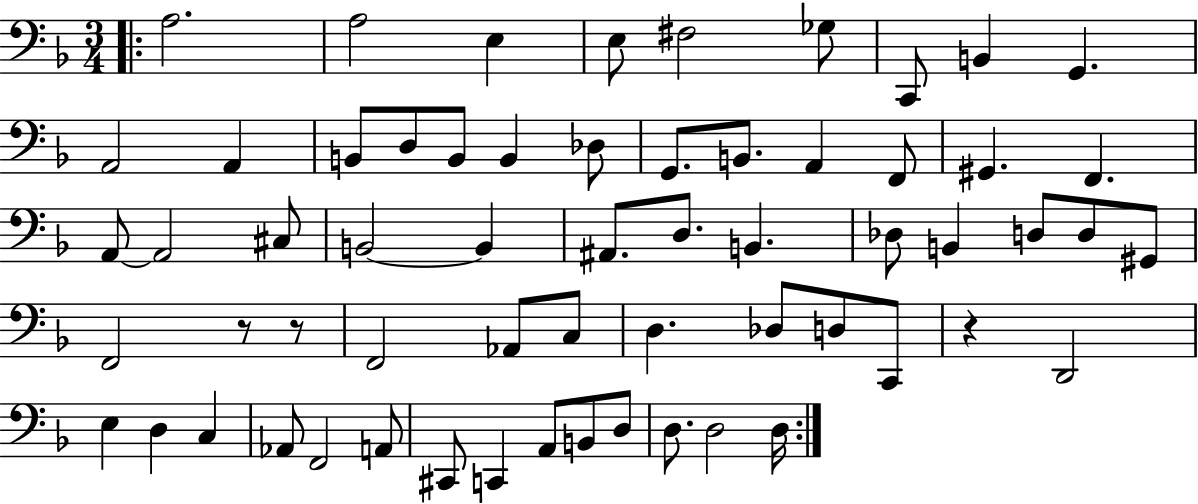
X:1
T:
M:3/4
L:1/8
K:F clef=bass
|: A,6 | A,4 E,2 | E, ^F,4 _G, | C,, =B,,2 G,,3 |
A,,4 A,,2 | =B,, D, =B,, =B,,2 _D, | G,,3/2 =B,,3/2 A,,2 F,, | ^G,,3 F,,3 |
A,,- A,,4 ^C, | =B,,4- =B,,2 | ^A,,3/2 D,3/2 =B,,3 | _D, =B,,2 =D, =D, ^G,, |
F,,4 z z | F,,4 _A,, C, | D,3 _D, =D, C,, | z2 D,,4 |
E,2 D,2 C,2 | _A,, F,,4 =A,, | ^C,, =C,,2 A,, =B,, D, | D,3/2 D,4 D,/2 :|